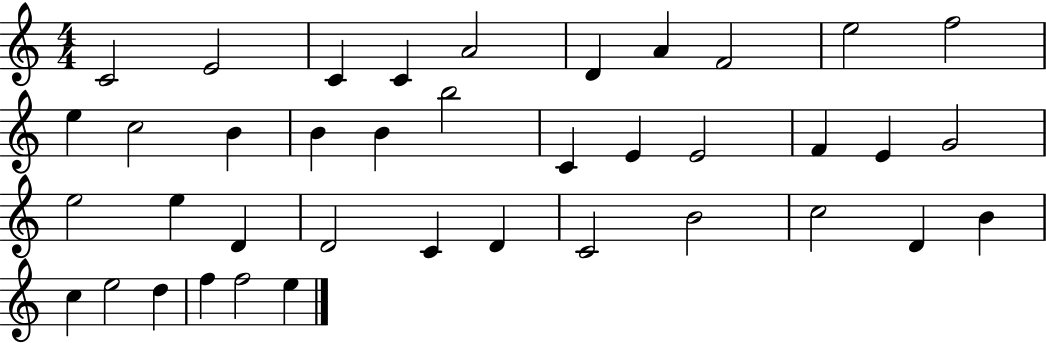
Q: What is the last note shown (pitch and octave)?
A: E5